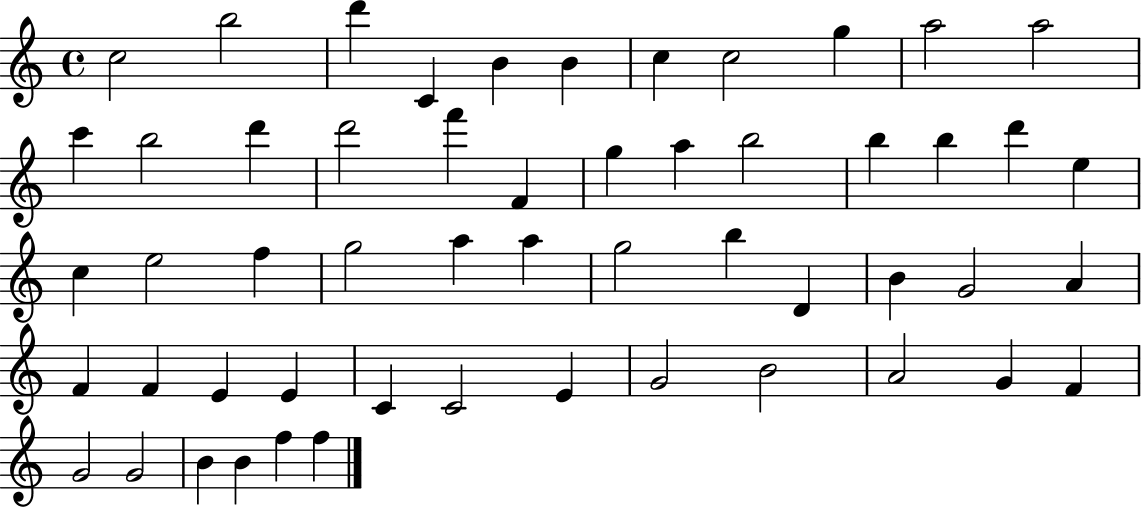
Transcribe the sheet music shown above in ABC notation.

X:1
T:
M:C
L:1/8
K:C
c4 b4 | d'2 C2 B2 B2 | c2 c4 g2 | a4 a4 |
c'2 b4 d'2 | d'4 f'2 F2 | g2 a2 b4 | b2 b2 d'2 e2 |
c2 e4 f2 | g4 a2 a2 | g4 b2 D2 | B2 G4 A2 |
F2 F2 E2 E2 | C2 C4 E2 | G4 B4 | A4 G2 F2 |
G4 G4 | B2 B2 f2 f2 |]